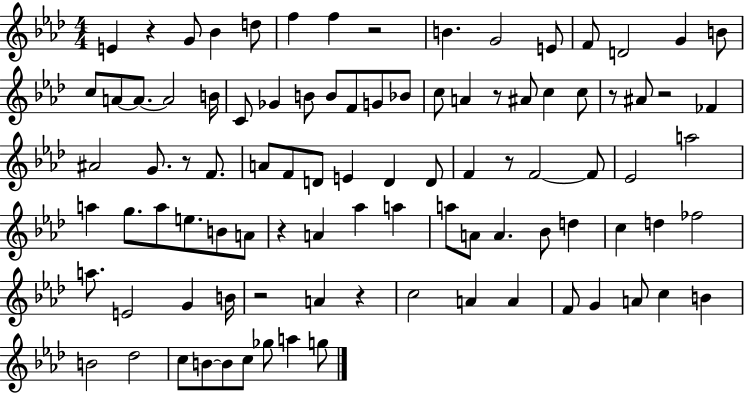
X:1
T:
M:4/4
L:1/8
K:Ab
=E2 z2 G B2 =d | f2 f2 z4 | =B3 G4 =E | F =D4 G2 =B |
c =A- =A3/2- =A4 =B/2 | C _G2 =B =B F =G _B | c =A2 z ^A c2 c | z ^A z4 _F2 |
^A4 G3/2 z F3/2 | =A F =D =E2 =D2 =D | F2 z F4- F | E4 =a4 |
=a2 g3/2 =a =e3/2 =B =A | z2 =A2 _a2 =a2 | =a =A =A3 B =d2 | c2 =d2 _f4 |
=a3/2 =E4 G2 =B/2 | z4 =A2 z2 | c4 =A2 =A2 | F G2 =A c2 =B2 |
=B4 d4 | c =B- =B c _g =a2 =g |]